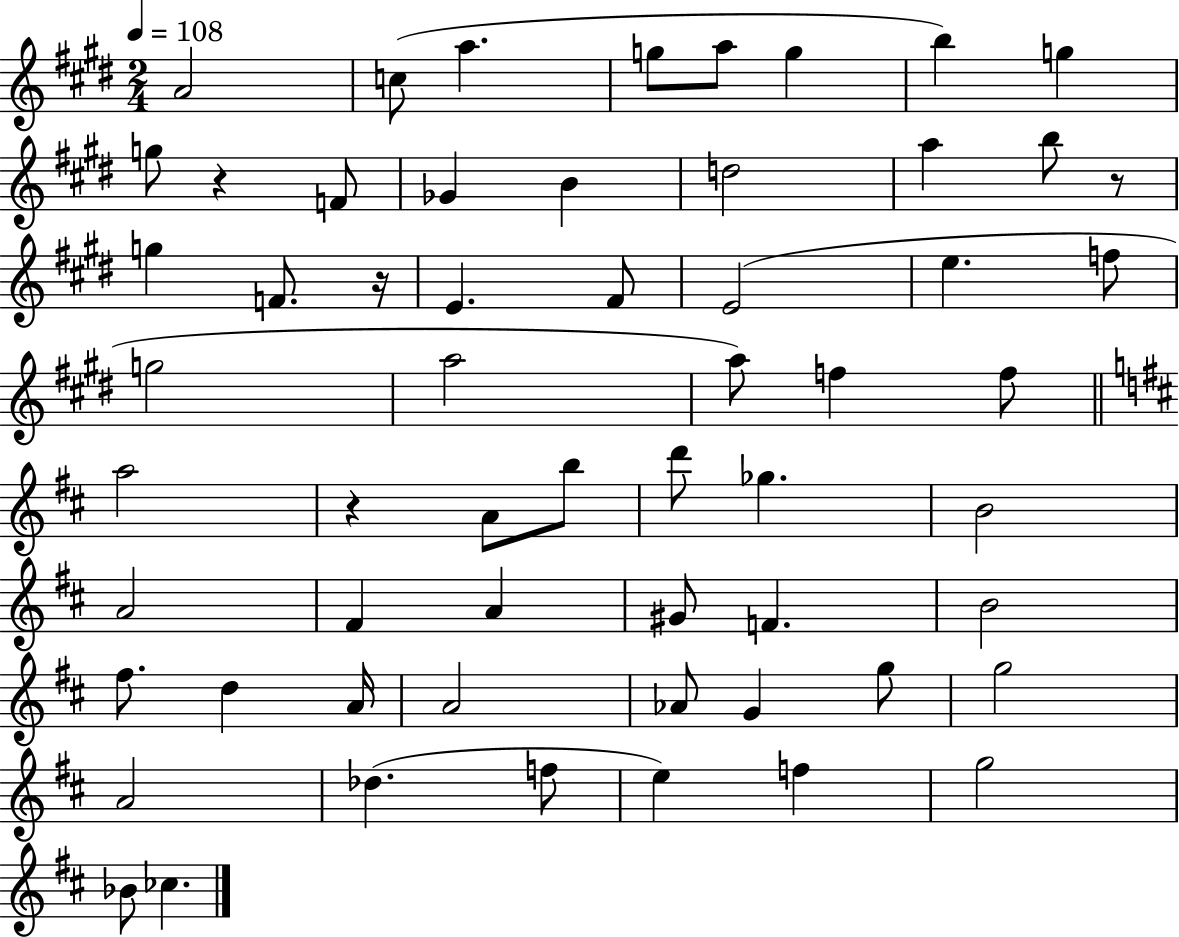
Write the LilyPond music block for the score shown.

{
  \clef treble
  \numericTimeSignature
  \time 2/4
  \key e \major
  \tempo 4 = 108
  a'2 | c''8( a''4. | g''8 a''8 g''4 | b''4) g''4 | \break g''8 r4 f'8 | ges'4 b'4 | d''2 | a''4 b''8 r8 | \break g''4 f'8. r16 | e'4. fis'8 | e'2( | e''4. f''8 | \break g''2 | a''2 | a''8) f''4 f''8 | \bar "||" \break \key d \major a''2 | r4 a'8 b''8 | d'''8 ges''4. | b'2 | \break a'2 | fis'4 a'4 | gis'8 f'4. | b'2 | \break fis''8. d''4 a'16 | a'2 | aes'8 g'4 g''8 | g''2 | \break a'2 | des''4.( f''8 | e''4) f''4 | g''2 | \break bes'8 ces''4. | \bar "|."
}